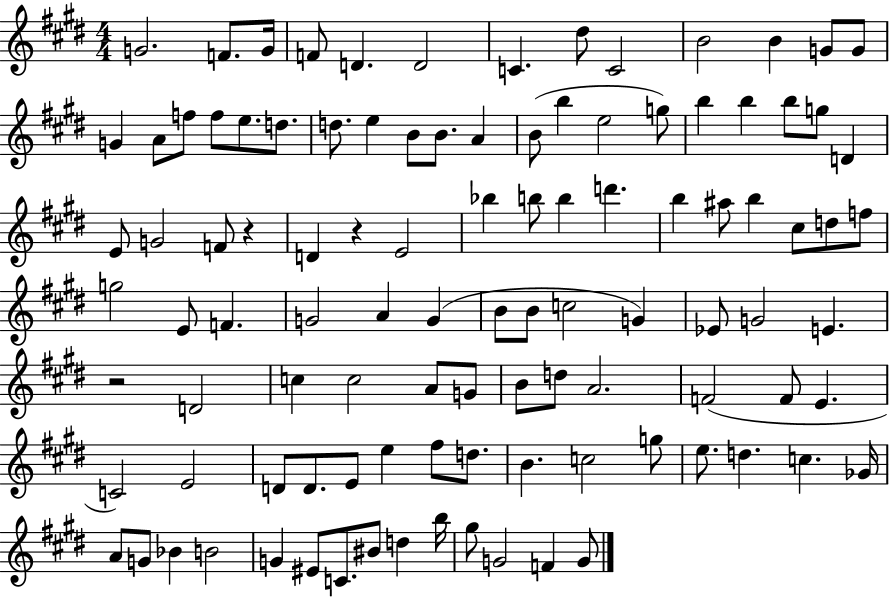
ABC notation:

X:1
T:
M:4/4
L:1/8
K:E
=G6 =F3/2 =G/2 | =F =D3 =D4 | =C3 d =C4 | B4 B2 =G =G |
=G2 A =f =f e3/2 =d3/2 | =d3/2 e2 B B3/2 A2 | (B b2 e4 =g) | b2 b2 b =g =D2 |
E =G4 =F z2 | =D2 z2 E4 | _b2 =b =b2 =d'3 | b2 ^a b2 c =d =f |
=g4 E =F3 | =G4 A2 (=G2 | B B =c4 =G2) | _E =G4 =E3 |
z4 =D4 | =c2 =c4 A =G | B =d A6 | (=F4 =F E3 |
=C4) E4 | =D =D3/2 E e2 f =d3/2 | B3 =c4 =g | e3/2 =d3 =c3 _G/2 |
A =G _B2 =B4 | =G2 ^E =C3/2 ^B =d2 =b/2 | g =G4 =F2 =G |]